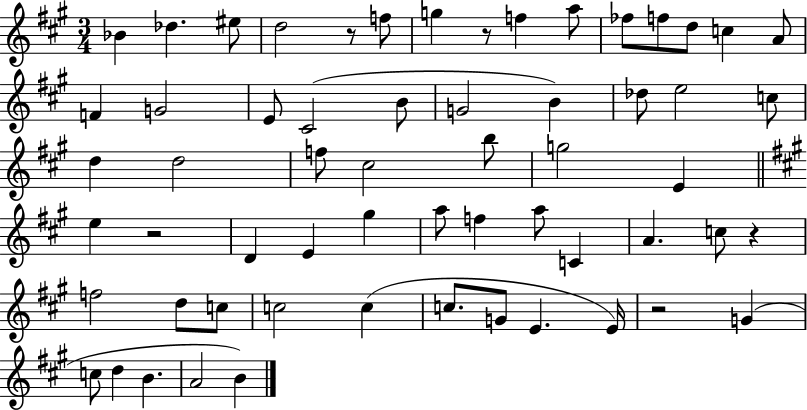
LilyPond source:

{
  \clef treble
  \numericTimeSignature
  \time 3/4
  \key a \major
  bes'4 des''4. eis''8 | d''2 r8 f''8 | g''4 r8 f''4 a''8 | fes''8 f''8 d''8 c''4 a'8 | \break f'4 g'2 | e'8 cis'2( b'8 | g'2 b'4) | des''8 e''2 c''8 | \break d''4 d''2 | f''8 cis''2 b''8 | g''2 e'4 | \bar "||" \break \key a \major e''4 r2 | d'4 e'4 gis''4 | a''8 f''4 a''8 c'4 | a'4. c''8 r4 | \break f''2 d''8 c''8 | c''2 c''4( | c''8. g'8 e'4. e'16) | r2 g'4( | \break c''8 d''4 b'4. | a'2 b'4) | \bar "|."
}